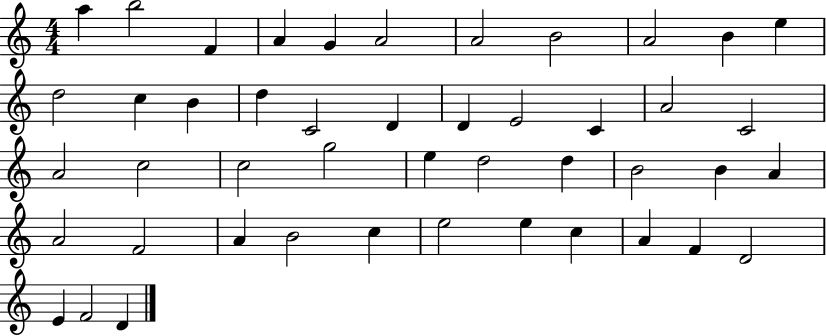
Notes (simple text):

A5/q B5/h F4/q A4/q G4/q A4/h A4/h B4/h A4/h B4/q E5/q D5/h C5/q B4/q D5/q C4/h D4/q D4/q E4/h C4/q A4/h C4/h A4/h C5/h C5/h G5/h E5/q D5/h D5/q B4/h B4/q A4/q A4/h F4/h A4/q B4/h C5/q E5/h E5/q C5/q A4/q F4/q D4/h E4/q F4/h D4/q